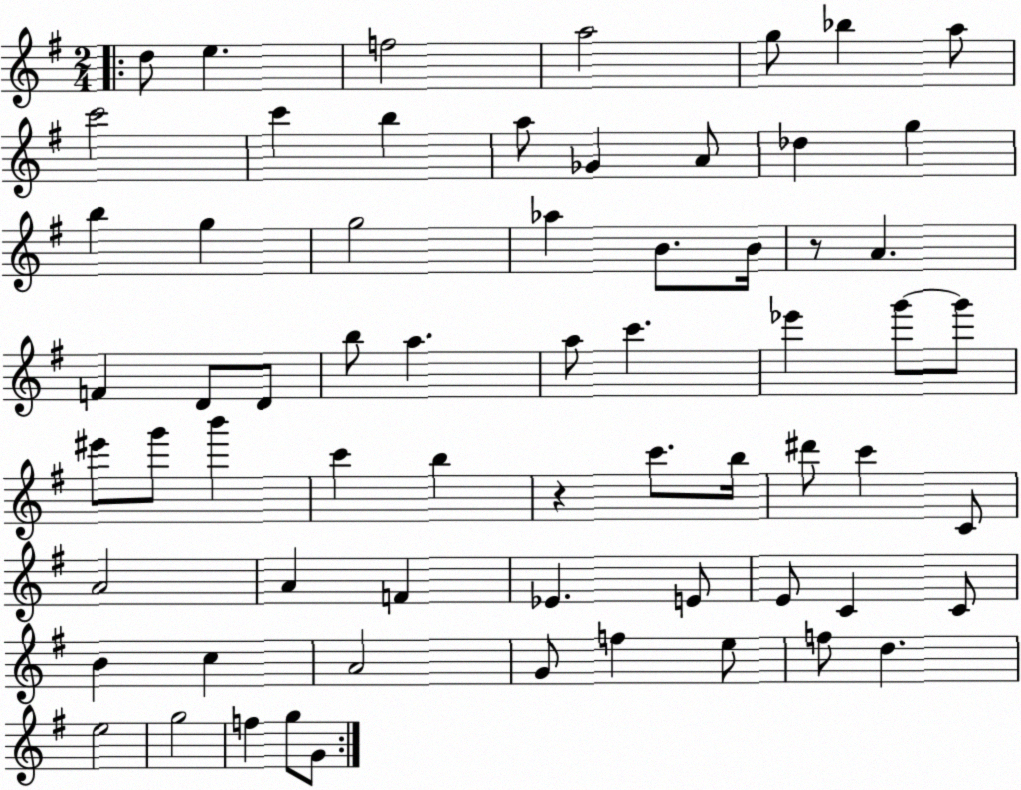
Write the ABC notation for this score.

X:1
T:
M:2/4
L:1/8
K:G
|: d e3 | =f4 | a4 | g _b2 a |
c'4 | c'2 b2 | a _G2 A | _d2 g2 |
b2 g2 | g4 | _a2 B3/2 B/2 | z A3 |
=F2 D D | b a3 | a c'3 | _e'2 g'- g' |
^e' g' b'2 | c'2 b2 | z2 c'3/2 b/2 | ^d' c'2 C |
A4 | A2 =F2 | _E3 =E | E C2 C |
B2 c2 | A4 | G =f2 e | =f d3 |
e4 | g4 | =f2 g G :|